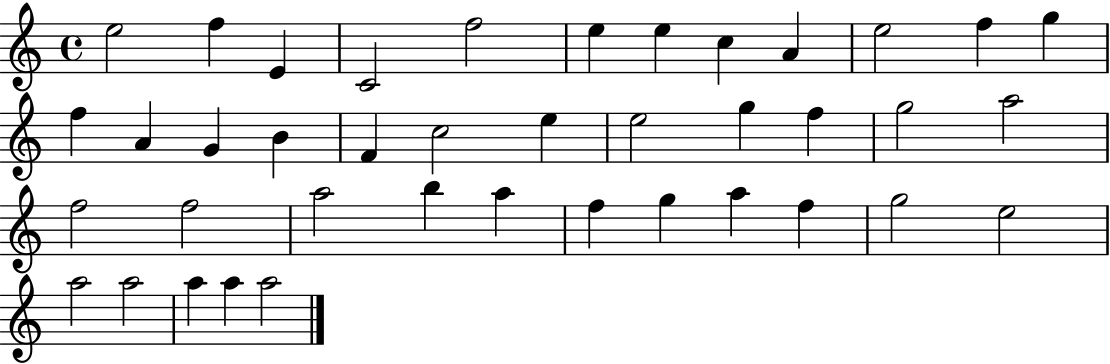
X:1
T:
M:C
L:1/8
K:C
e4 f2 E2 | C4 f4 | e2 e2 c2 A2 | e4 f2 g2 |
f2 A2 G2 B2 | F2 c4 e2 | e4 g2 f2 | g4 a4 |
f4 f4 | a4 b2 a2 | f2 g2 a2 f2 | g4 e4 |
a4 a4 | a2 a2 a4 |]